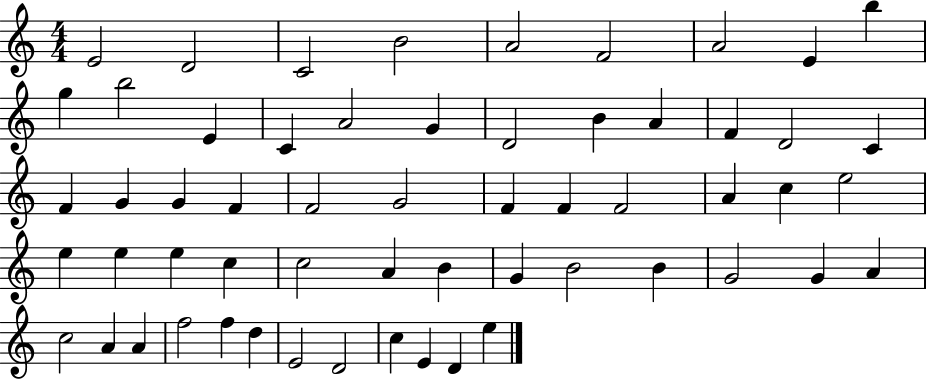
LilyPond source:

{
  \clef treble
  \numericTimeSignature
  \time 4/4
  \key c \major
  e'2 d'2 | c'2 b'2 | a'2 f'2 | a'2 e'4 b''4 | \break g''4 b''2 e'4 | c'4 a'2 g'4 | d'2 b'4 a'4 | f'4 d'2 c'4 | \break f'4 g'4 g'4 f'4 | f'2 g'2 | f'4 f'4 f'2 | a'4 c''4 e''2 | \break e''4 e''4 e''4 c''4 | c''2 a'4 b'4 | g'4 b'2 b'4 | g'2 g'4 a'4 | \break c''2 a'4 a'4 | f''2 f''4 d''4 | e'2 d'2 | c''4 e'4 d'4 e''4 | \break \bar "|."
}